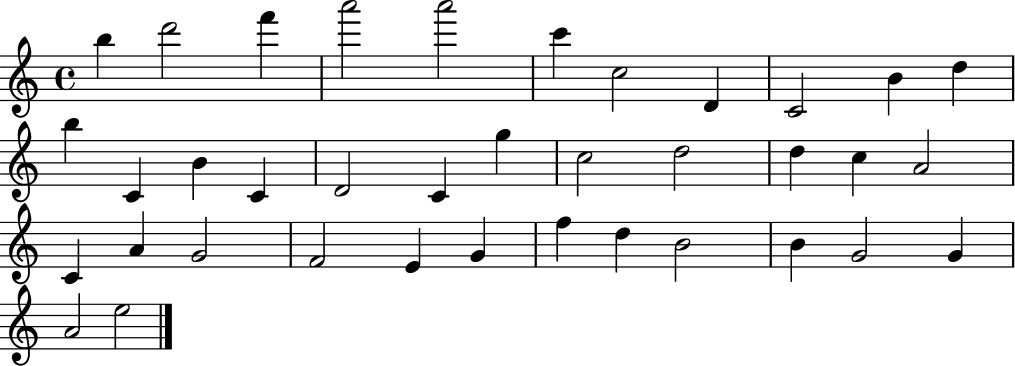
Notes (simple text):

B5/q D6/h F6/q A6/h A6/h C6/q C5/h D4/q C4/h B4/q D5/q B5/q C4/q B4/q C4/q D4/h C4/q G5/q C5/h D5/h D5/q C5/q A4/h C4/q A4/q G4/h F4/h E4/q G4/q F5/q D5/q B4/h B4/q G4/h G4/q A4/h E5/h